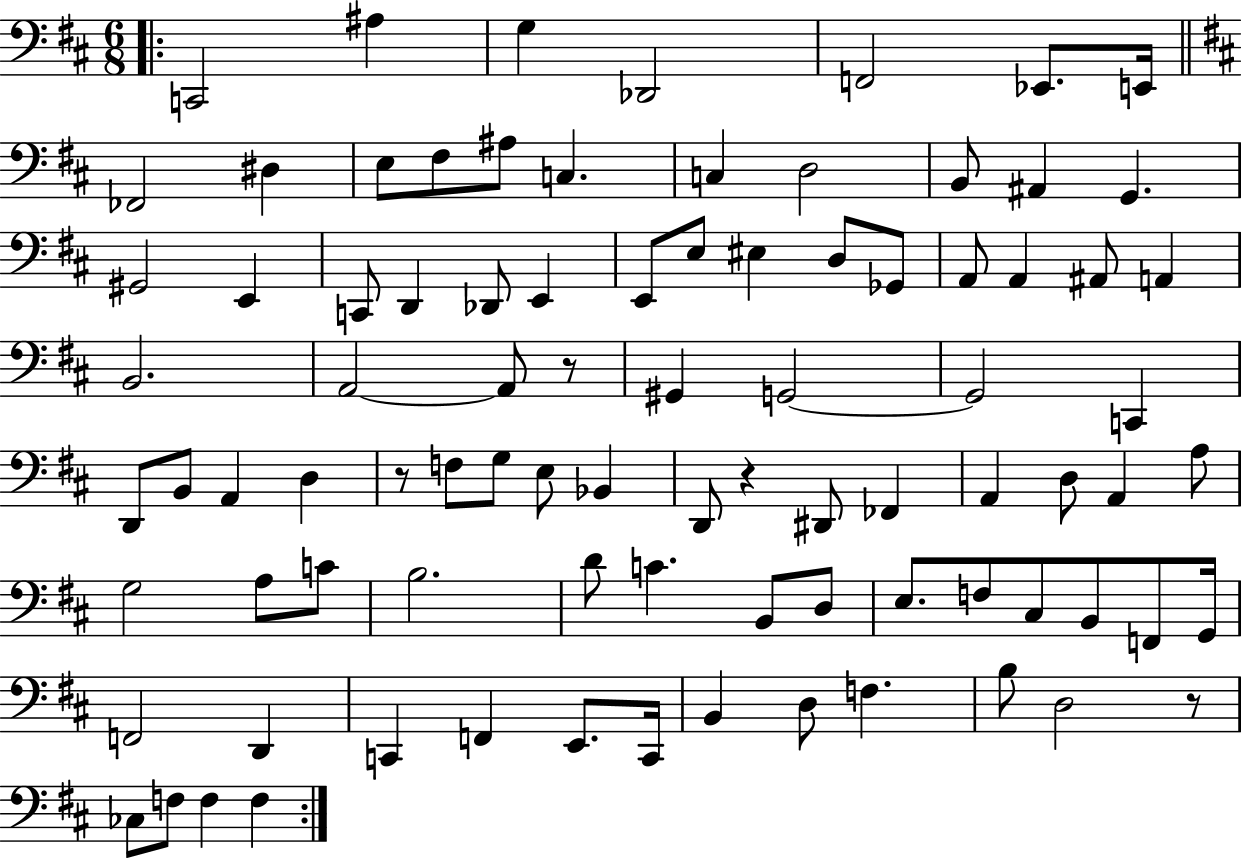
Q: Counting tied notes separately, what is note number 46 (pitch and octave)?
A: G3